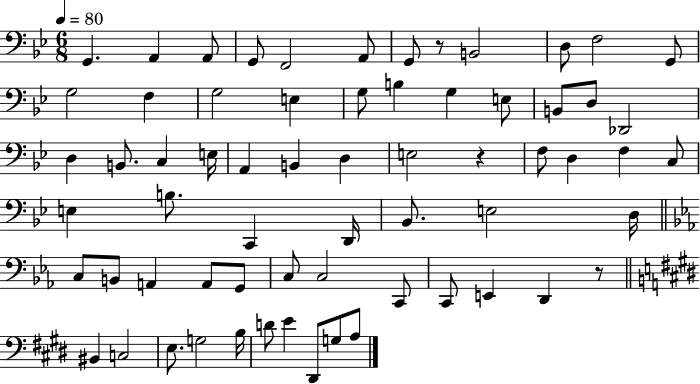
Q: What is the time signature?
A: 6/8